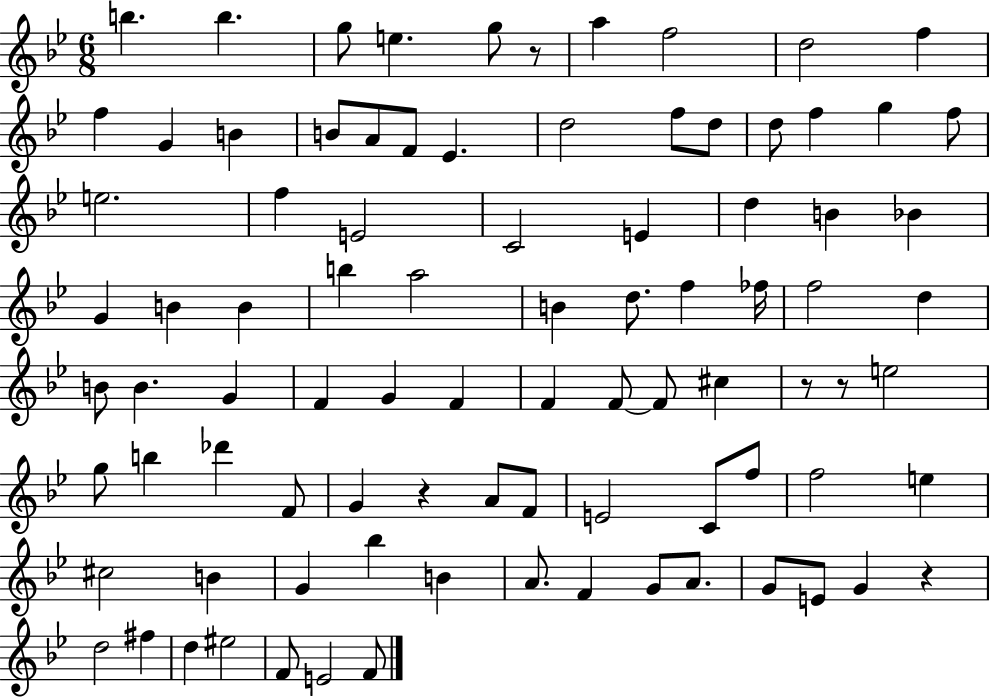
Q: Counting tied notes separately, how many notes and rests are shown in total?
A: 89